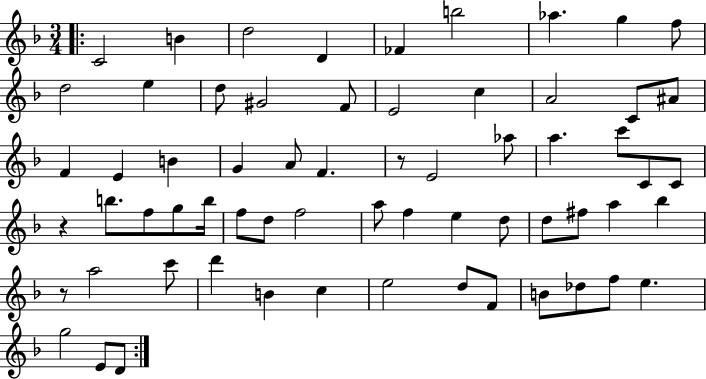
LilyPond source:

{
  \clef treble
  \numericTimeSignature
  \time 3/4
  \key f \major
  \repeat volta 2 { \bar ".|:" c'2 b'4 | d''2 d'4 | fes'4 b''2 | aes''4. g''4 f''8 | \break d''2 e''4 | d''8 gis'2 f'8 | e'2 c''4 | a'2 c'8 ais'8 | \break f'4 e'4 b'4 | g'4 a'8 f'4. | r8 e'2 aes''8 | a''4. c'''8 c'8 c'8 | \break r4 b''8. f''8 g''8 b''16 | f''8 d''8 f''2 | a''8 f''4 e''4 d''8 | d''8 fis''8 a''4 bes''4 | \break r8 a''2 c'''8 | d'''4 b'4 c''4 | e''2 d''8 f'8 | b'8 des''8 f''8 e''4. | \break g''2 e'8 d'8 | }
}